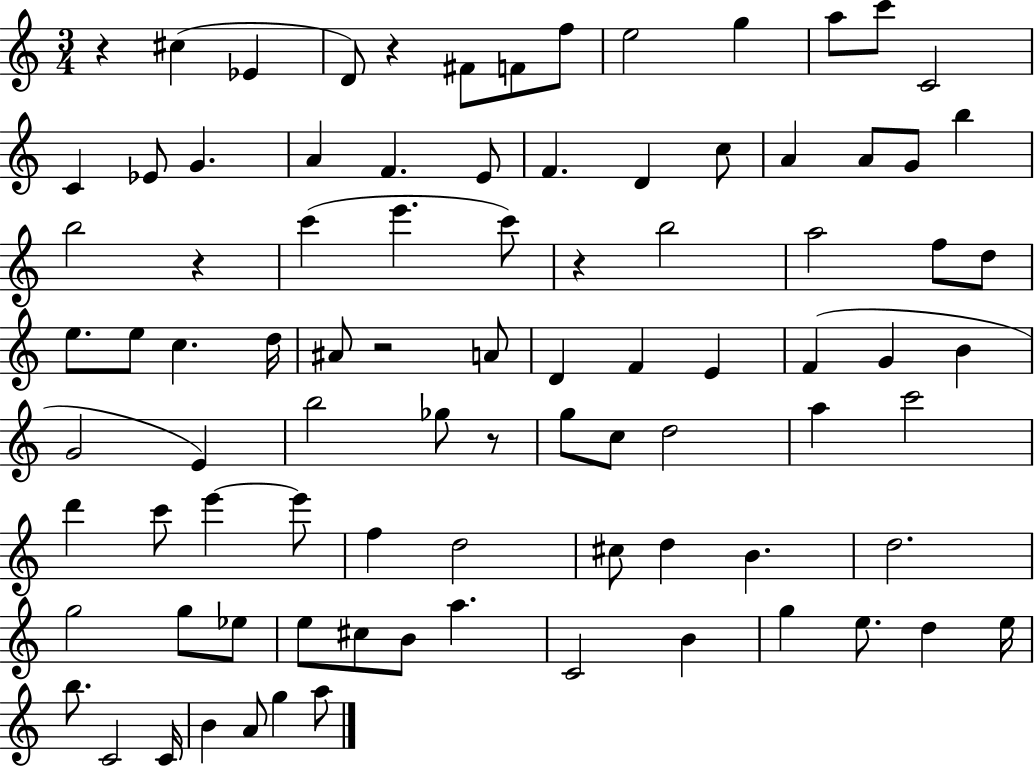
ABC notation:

X:1
T:
M:3/4
L:1/8
K:C
z2 (^c2 _E2 | D) z2 ^F =F =f | e4 g2 | a c' C4 |
C2 _E G3 | A2 F3 E | F3 D2 c | A2 A G b2 |
b4 z2 | (c'2 e'3 c') | z2 b4 | a4 f d |
e3/2 e c3 d/2 | ^A z4 =A | D2 F2 E2 | (F2 G2 B2 |
G4 E2) | b4 _g z | g c d4 | a2 c'4 |
d'2 c' e'2- e' | f2 d4 | ^c d2 B3 | d6 |
g4 g _e | e ^c B a3 | C4 B2 | g2 e3/2 d2 e/2 |
b3/2 C4 C/2 | B2 A g2 a |]